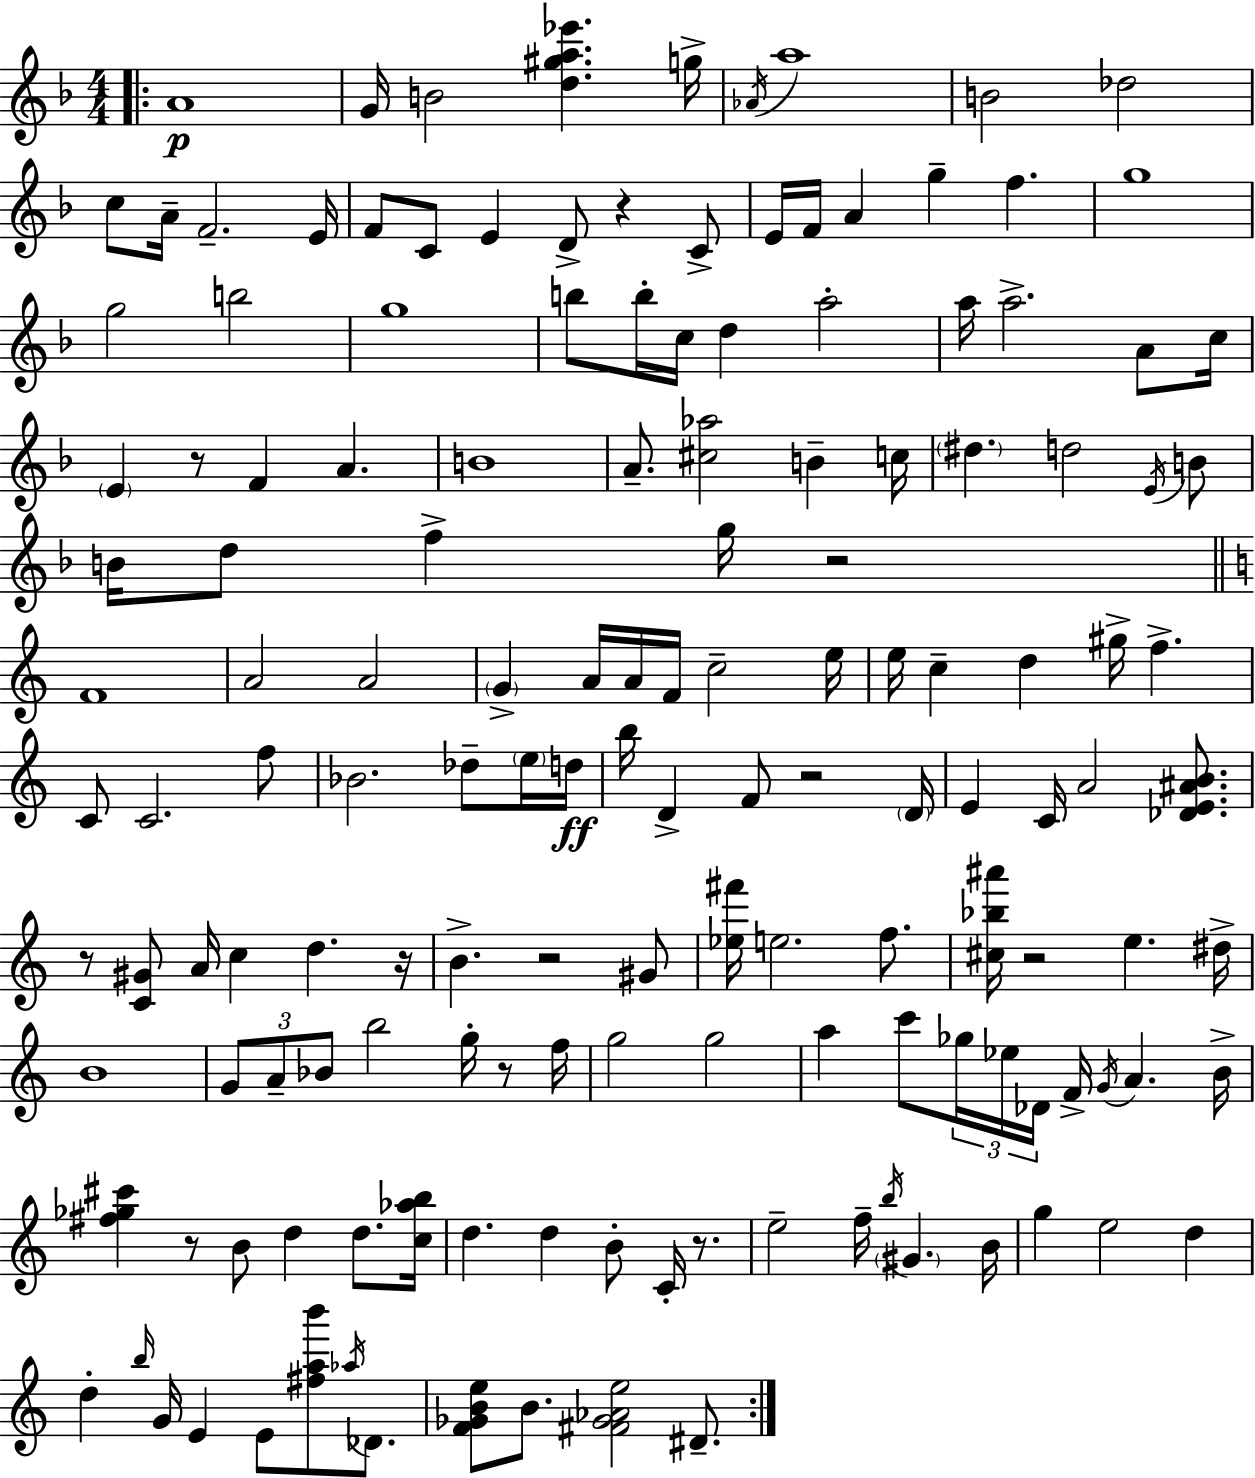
{
  \clef treble
  \numericTimeSignature
  \time 4/4
  \key f \major
  \repeat volta 2 { \bar ".|:" a'1\p | g'16 b'2 <d'' gis'' a'' ees'''>4. g''16-> | \acciaccatura { aes'16 } a''1 | b'2 des''2 | \break c''8 a'16-- f'2.-- e'16 | f'8 c'8 e'4 d'8-> r4 c'8-> | e'16 f'16 a'4 g''4-- f''4. | g''1 | \break g''2 b''2 | g''1 | b''8 b''16-. c''16 d''4 a''2-. | a''16 a''2.-> a'8 c''16 | \break \parenthesize e'4 r8 f'4 a'4. | b'1 | a'8.-- <cis'' aes''>2 b'4-- c''16 | \parenthesize dis''4. d''2 \acciaccatura { e'16 } b'8 | \break b'16 d''8 f''4-> g''16 r2 | \bar "||" \break \key a \minor f'1 | a'2 a'2 | \parenthesize g'4-> a'16 a'16 f'16 c''2-- e''16 | e''16 c''4-- d''4 gis''16-> f''4.-> | \break c'8 c'2. f''8 | bes'2. des''8-- \parenthesize e''16 d''16\ff | b''16 d'4-> f'8 r2 \parenthesize d'16 | e'4 c'16 a'2 <des' e' ais' b'>8. | \break r8 <c' gis'>8 a'16 c''4 d''4. r16 | b'4.-> r2 gis'8 | <ees'' fis'''>16 e''2. f''8. | <cis'' bes'' ais'''>16 r2 e''4. dis''16-> | \break b'1 | \tuplet 3/2 { g'8 a'8-- bes'8 } b''2 g''16-. r8 f''16 | g''2 g''2 | a''4 c'''8 \tuplet 3/2 { ges''16 ees''16 des'16 } f'16-> \acciaccatura { g'16 } a'4. b'16-> | \break <fis'' ges'' cis'''>4 r8 b'8 d''4 d''8. <c'' aes'' b''>16 | d''4. d''4 b'8-. c'16-. r8. | e''2-- f''16-- \acciaccatura { b''16 } \parenthesize gis'4. b'16 | g''4 e''2 d''4 | \break d''4-. \grace { b''16 } g'16 e'4 e'8 <fis'' a'' b'''>8 \acciaccatura { aes''16 } des'8. | <f' ges' b' e''>8 b'8. <fis' ges' aes' e''>2 dis'8.-- | }
}